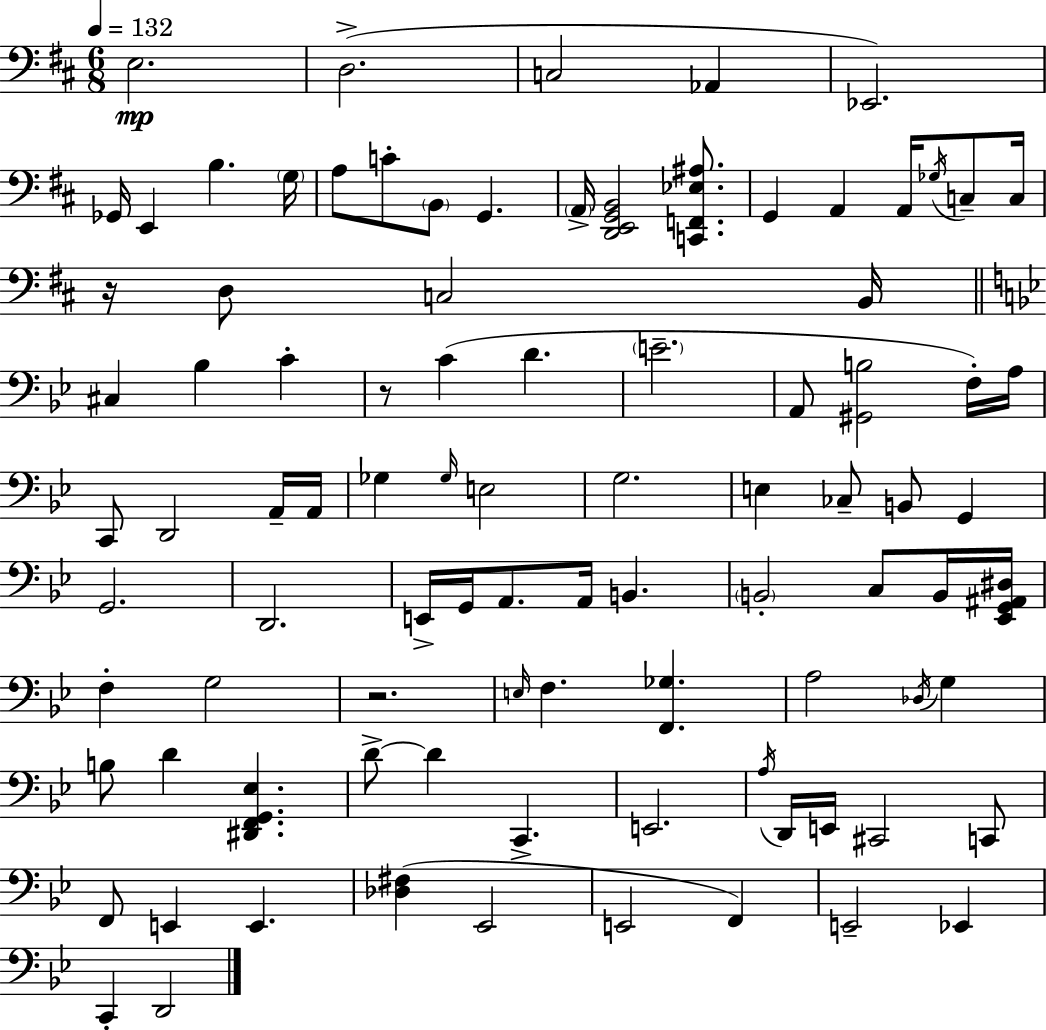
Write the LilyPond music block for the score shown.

{
  \clef bass
  \numericTimeSignature
  \time 6/8
  \key d \major
  \tempo 4 = 132
  e2.\mp | d2.->( | c2 aes,4 | ees,2.) | \break ges,16 e,4 b4. \parenthesize g16 | a8 c'8-. \parenthesize b,8 g,4. | \parenthesize a,16-> <d, e, g, b,>2 <c, f, ees ais>8. | g,4 a,4 a,16 \acciaccatura { ges16 } c8-- c16 | \break r16 d8 c2 b,16 | \bar "||" \break \key g \minor cis4 bes4 c'4-. | r8 c'4( d'4. | \parenthesize e'2.-- | a,8 <gis, b>2 f16-.) a16 | \break c,8 d,2 a,16-- a,16 | ges4 \grace { ges16 } e2 | g2. | e4 ces8-- b,8 g,4 | \break g,2. | d,2. | e,16-> g,16 a,8. a,16 b,4. | \parenthesize b,2-. c8 b,16 <ees, g, ais, dis>16 | \break f4-. g2 | r2. | \grace { e16 } f4. <f, ges>4. | a2 \acciaccatura { des16 } g4 | \break b8 d'4 <dis, f, g, ees>4. | d'8->~ d'4 c,4.-> | e,2. | \acciaccatura { a16 } d,16 e,16 cis,2 c,8 | \break f,8 e,4 e,4. | <des fis>4( ees,2 | e,2 f,4) | e,2-- ees,4 | \break c,4-. d,2 | \bar "|."
}